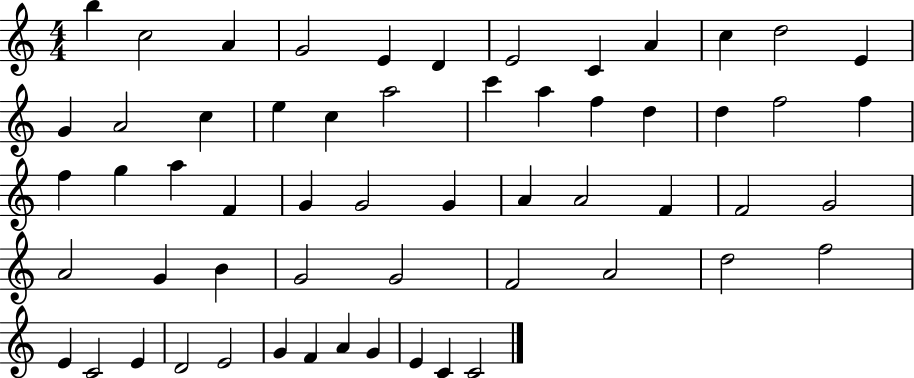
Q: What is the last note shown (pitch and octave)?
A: C4